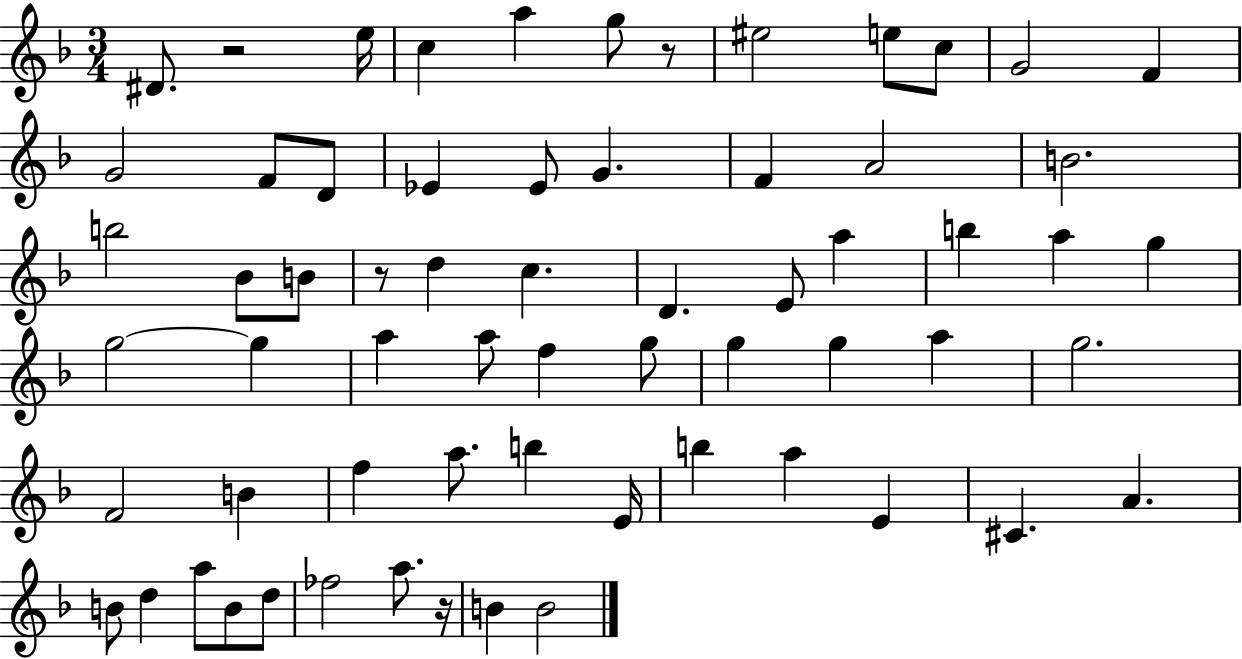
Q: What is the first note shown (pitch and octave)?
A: D#4